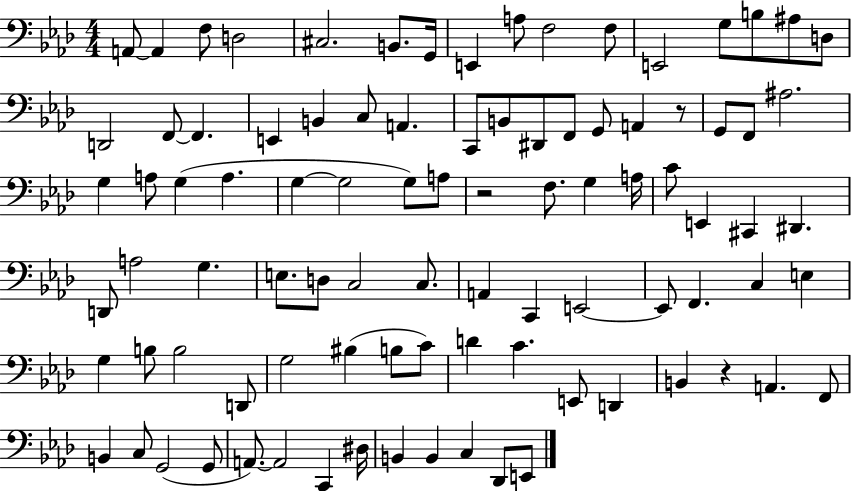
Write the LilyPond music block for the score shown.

{
  \clef bass
  \numericTimeSignature
  \time 4/4
  \key aes \major
  a,8~ a,4 f8 d2 | cis2. b,8. g,16 | e,4 a8 f2 f8 | e,2 g8 b8 ais8 d8 | \break d,2 f,8~ f,4. | e,4 b,4 c8 a,4. | c,8 b,8 dis,8 f,8 g,8 a,4 r8 | g,8 f,8 ais2. | \break g4 a8 g4( a4. | g4~ g2 g8) a8 | r2 f8. g4 a16 | c'8 e,4 cis,4 dis,4. | \break d,8 a2 g4. | e8. d8 c2 c8. | a,4 c,4 e,2~ | e,8 f,4. c4 e4 | \break g4 b8 b2 d,8 | g2 bis4( b8 c'8) | d'4 c'4. e,8 d,4 | b,4 r4 a,4. f,8 | \break b,4 c8 g,2( g,8 | a,8.~) a,2 c,4 dis16 | b,4 b,4 c4 des,8 e,8 | \bar "|."
}